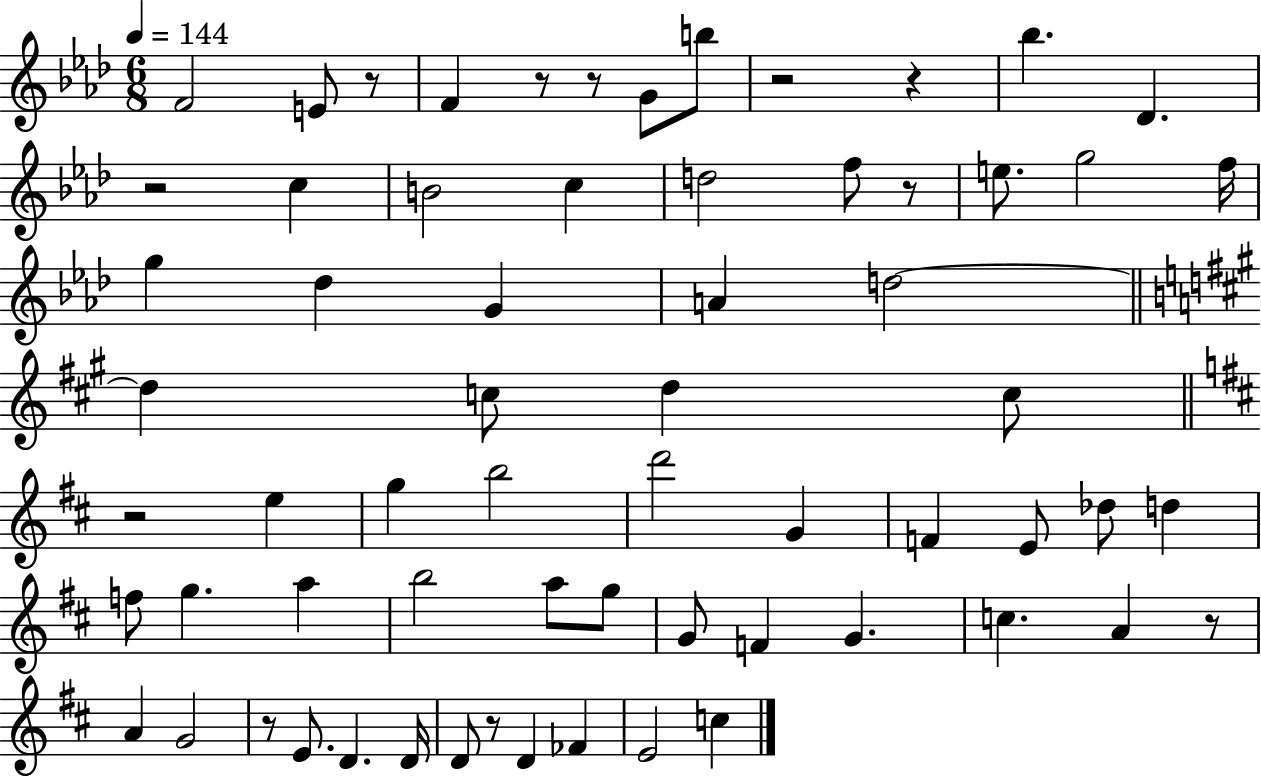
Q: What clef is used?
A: treble